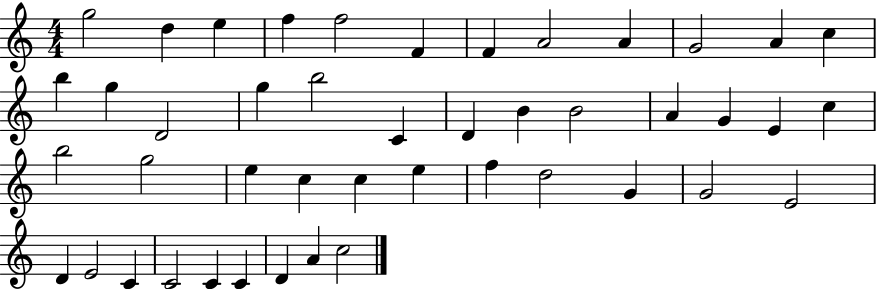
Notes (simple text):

G5/h D5/q E5/q F5/q F5/h F4/q F4/q A4/h A4/q G4/h A4/q C5/q B5/q G5/q D4/h G5/q B5/h C4/q D4/q B4/q B4/h A4/q G4/q E4/q C5/q B5/h G5/h E5/q C5/q C5/q E5/q F5/q D5/h G4/q G4/h E4/h D4/q E4/h C4/q C4/h C4/q C4/q D4/q A4/q C5/h